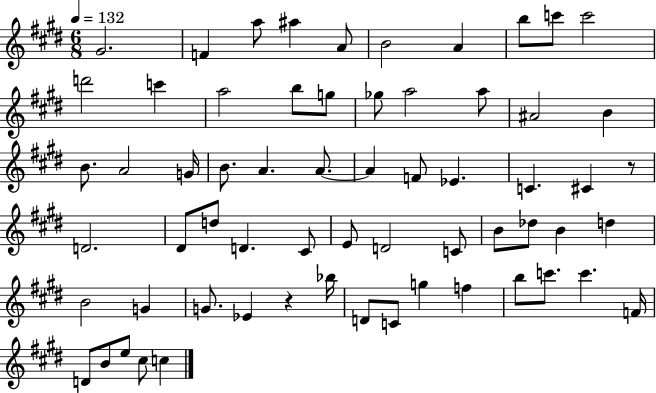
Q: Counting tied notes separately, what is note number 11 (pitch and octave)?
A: D6